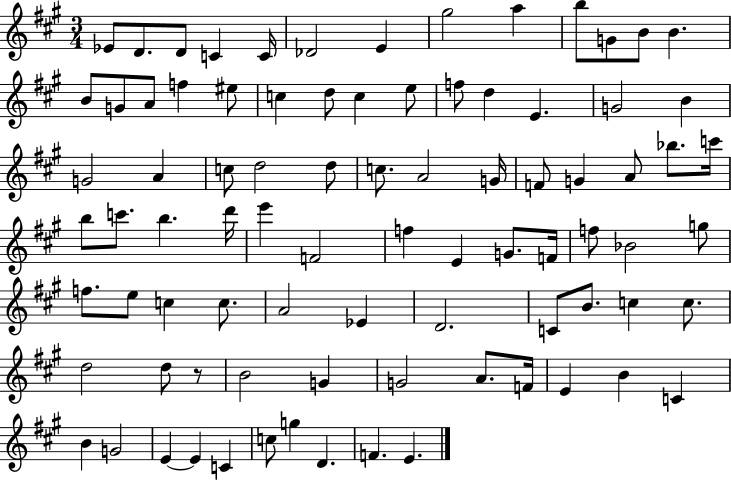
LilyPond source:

{
  \clef treble
  \numericTimeSignature
  \time 3/4
  \key a \major
  ees'8 d'8. d'8 c'4 c'16 | des'2 e'4 | gis''2 a''4 | b''8 g'8 b'8 b'4. | \break b'8 g'8 a'8 f''4 eis''8 | c''4 d''8 c''4 e''8 | f''8 d''4 e'4. | g'2 b'4 | \break g'2 a'4 | c''8 d''2 d''8 | c''8. a'2 g'16 | f'8 g'4 a'8 bes''8. c'''16 | \break b''8 c'''8. b''4. d'''16 | e'''4 f'2 | f''4 e'4 g'8. f'16 | f''8 bes'2 g''8 | \break f''8. e''8 c''4 c''8. | a'2 ees'4 | d'2. | c'8 b'8. c''4 c''8. | \break d''2 d''8 r8 | b'2 g'4 | g'2 a'8. f'16 | e'4 b'4 c'4 | \break b'4 g'2 | e'4~ e'4 c'4 | c''8 g''4 d'4. | f'4. e'4. | \break \bar "|."
}